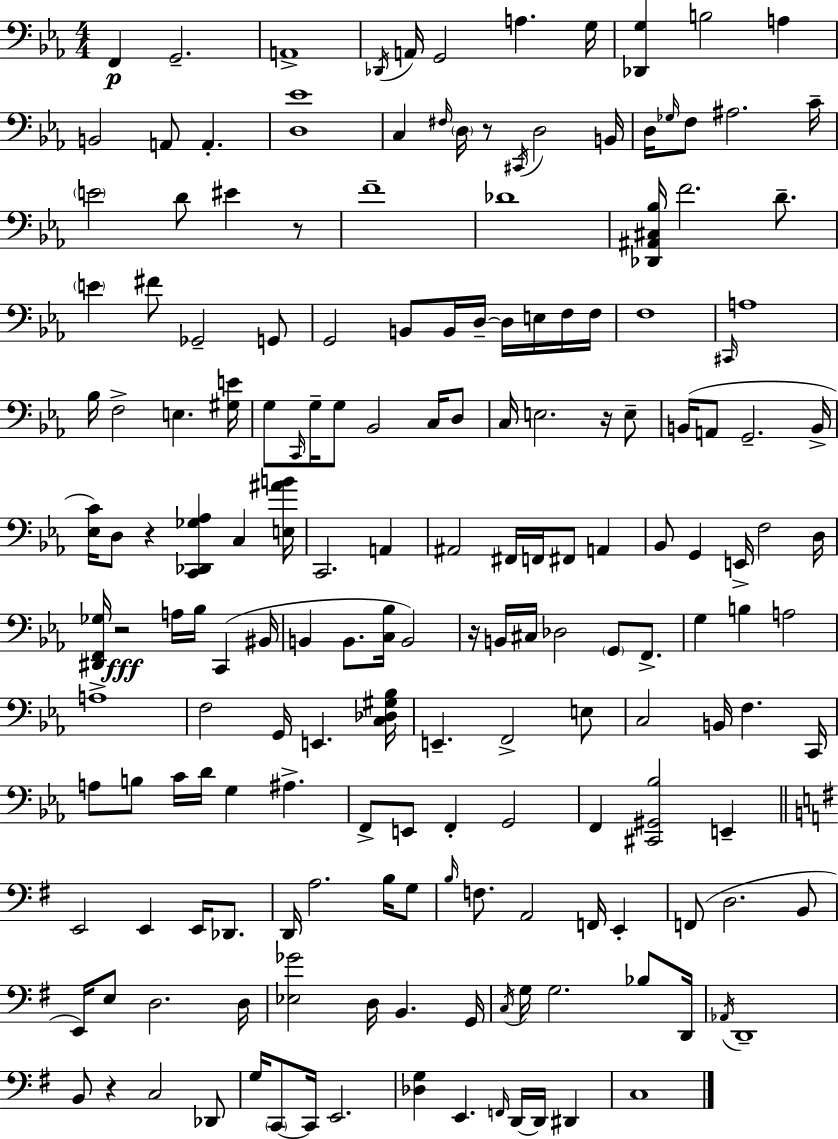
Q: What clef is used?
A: bass